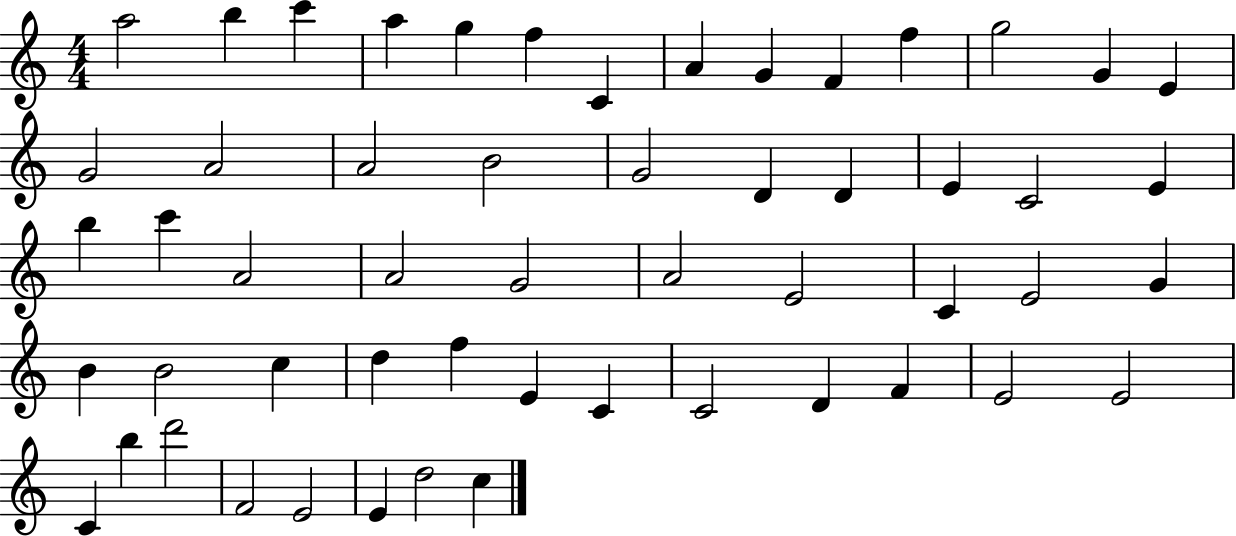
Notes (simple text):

A5/h B5/q C6/q A5/q G5/q F5/q C4/q A4/q G4/q F4/q F5/q G5/h G4/q E4/q G4/h A4/h A4/h B4/h G4/h D4/q D4/q E4/q C4/h E4/q B5/q C6/q A4/h A4/h G4/h A4/h E4/h C4/q E4/h G4/q B4/q B4/h C5/q D5/q F5/q E4/q C4/q C4/h D4/q F4/q E4/h E4/h C4/q B5/q D6/h F4/h E4/h E4/q D5/h C5/q